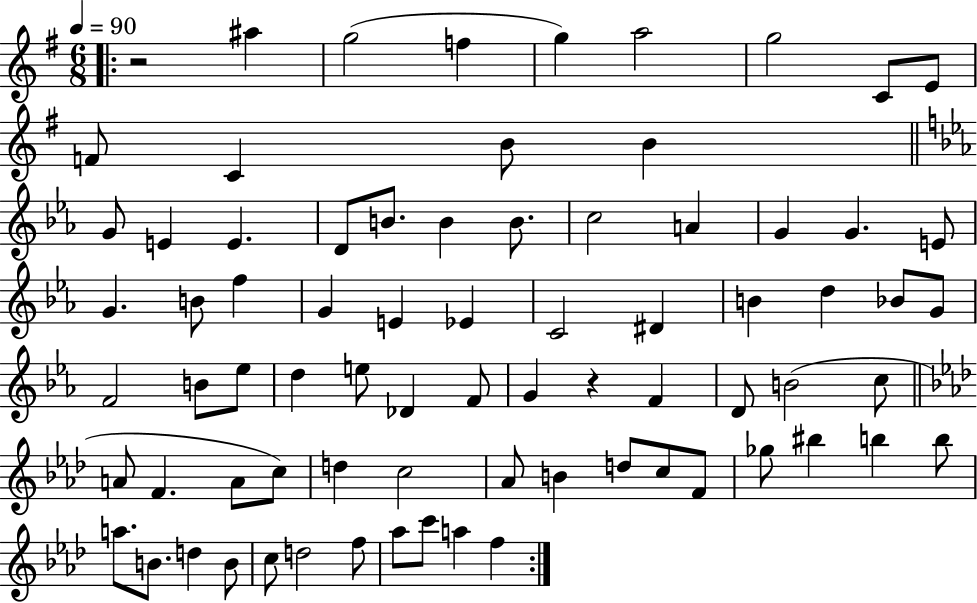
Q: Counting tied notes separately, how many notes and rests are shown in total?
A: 76